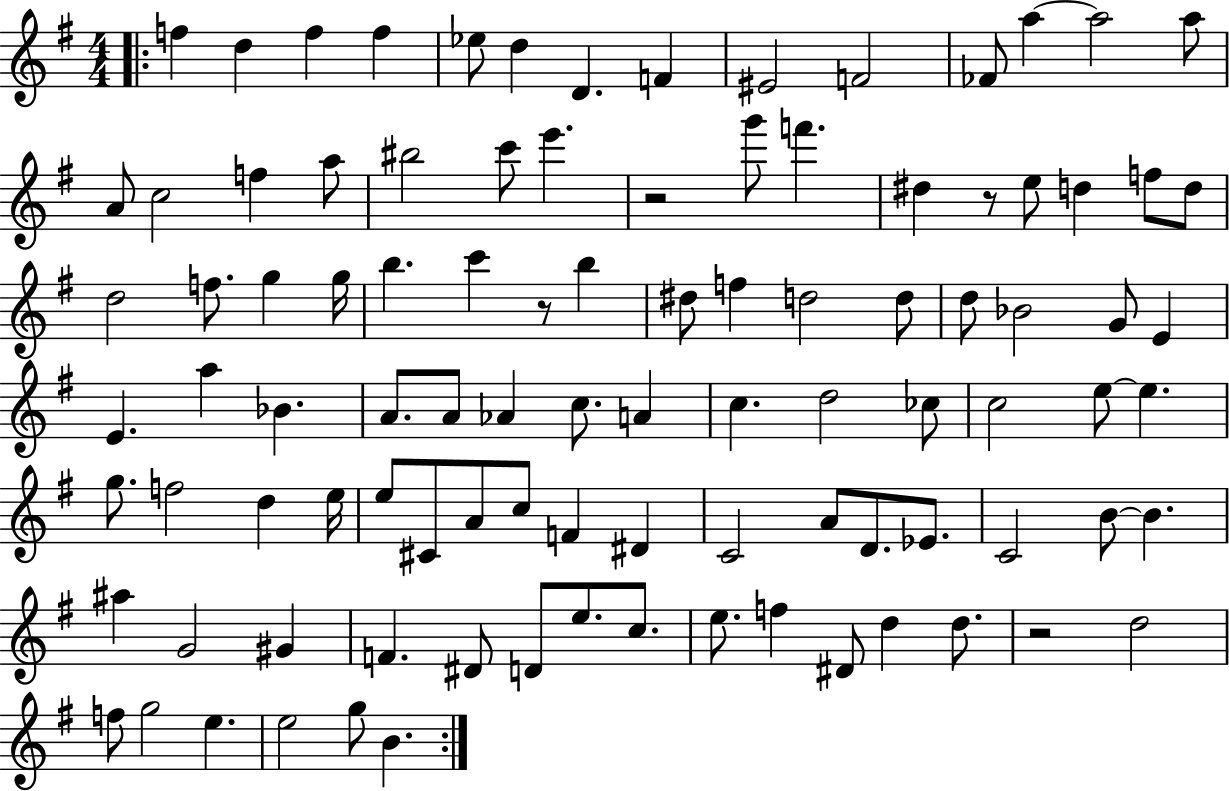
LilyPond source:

{
  \clef treble
  \numericTimeSignature
  \time 4/4
  \key g \major
  \repeat volta 2 { \bar ".|:" f''4 d''4 f''4 f''4 | ees''8 d''4 d'4. f'4 | eis'2 f'2 | fes'8 a''4~ a''2 a''8 | \break a'8 c''2 f''4 a''8 | bis''2 c'''8 e'''4. | r2 g'''8 f'''4. | dis''4 r8 e''8 d''4 f''8 d''8 | \break d''2 f''8. g''4 g''16 | b''4. c'''4 r8 b''4 | dis''8 f''4 d''2 d''8 | d''8 bes'2 g'8 e'4 | \break e'4. a''4 bes'4. | a'8. a'8 aes'4 c''8. a'4 | c''4. d''2 ces''8 | c''2 e''8~ e''4. | \break g''8. f''2 d''4 e''16 | e''8 cis'8 a'8 c''8 f'4 dis'4 | c'2 a'8 d'8. ees'8. | c'2 b'8~ b'4. | \break ais''4 g'2 gis'4 | f'4. dis'8 d'8 e''8. c''8. | e''8. f''4 dis'8 d''4 d''8. | r2 d''2 | \break f''8 g''2 e''4. | e''2 g''8 b'4. | }
}